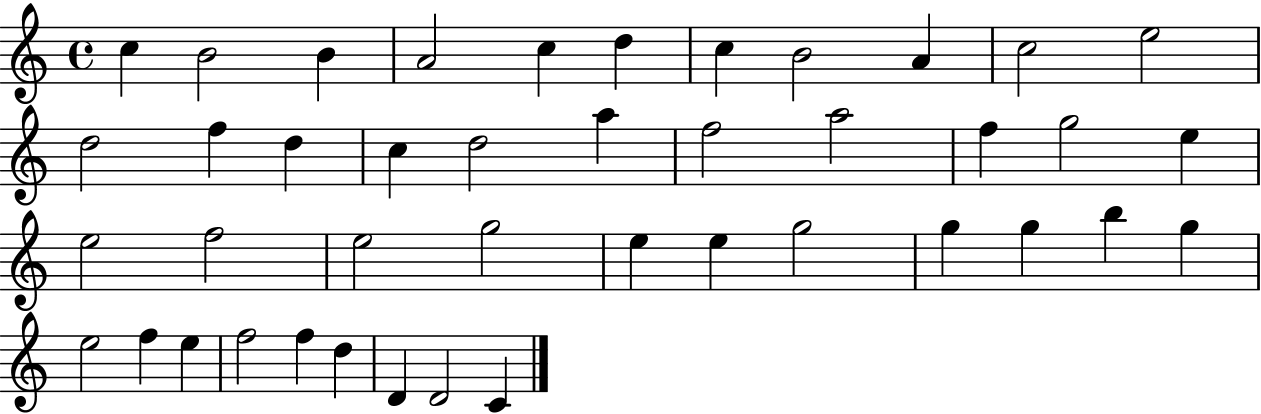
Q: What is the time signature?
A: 4/4